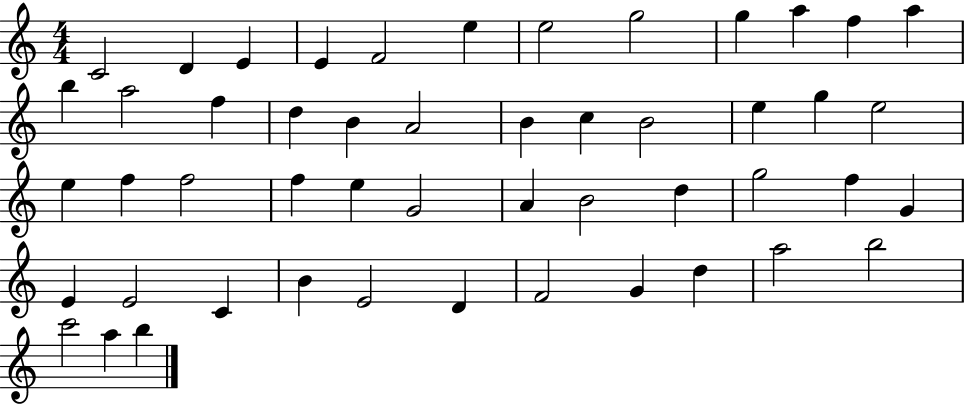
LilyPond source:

{
  \clef treble
  \numericTimeSignature
  \time 4/4
  \key c \major
  c'2 d'4 e'4 | e'4 f'2 e''4 | e''2 g''2 | g''4 a''4 f''4 a''4 | \break b''4 a''2 f''4 | d''4 b'4 a'2 | b'4 c''4 b'2 | e''4 g''4 e''2 | \break e''4 f''4 f''2 | f''4 e''4 g'2 | a'4 b'2 d''4 | g''2 f''4 g'4 | \break e'4 e'2 c'4 | b'4 e'2 d'4 | f'2 g'4 d''4 | a''2 b''2 | \break c'''2 a''4 b''4 | \bar "|."
}